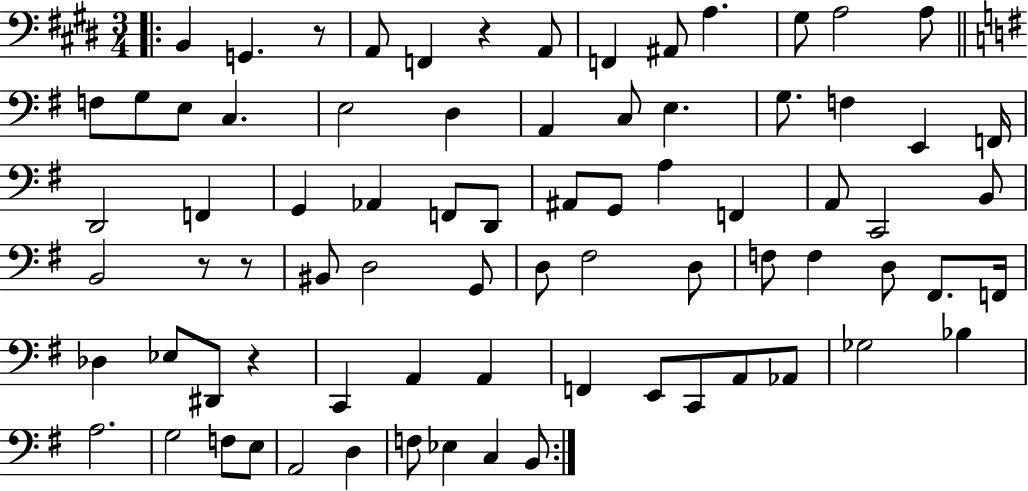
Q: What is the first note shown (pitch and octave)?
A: B2